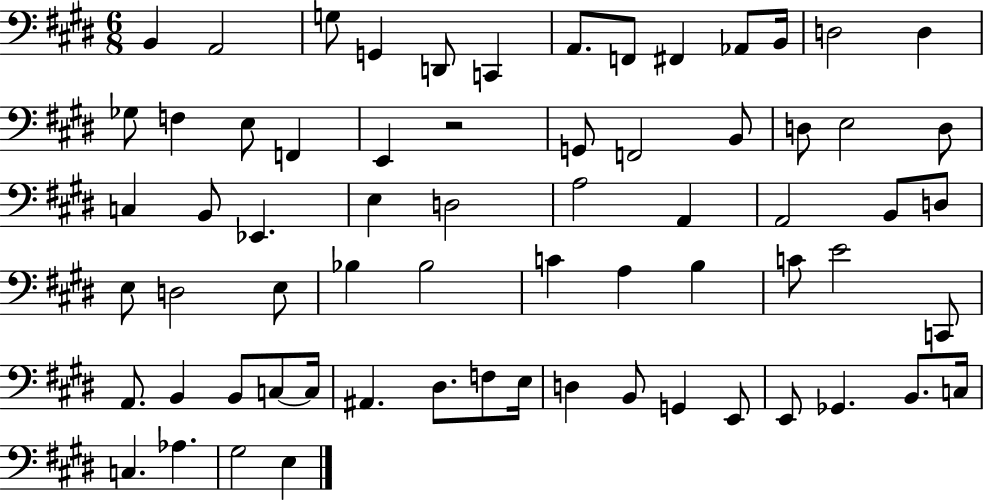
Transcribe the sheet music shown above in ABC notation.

X:1
T:
M:6/8
L:1/8
K:E clef=bass
B,,2 A,,4 | =G, =G,,2 =D,, =C,,2 | A,,3/2 =F,, ^F,,2 _A,, B,,/2 | =D,4 =D,2 |
_G, =F,2 E, =F,,2 | E,,2 z4 | =G,, =F,,4 B,, | =D, E,4 =D, |
=C,2 B,, _E,,3 | E,2 =D,4 | A,4 A,,2 | A,,4 B,, =D, |
E, =D,4 E, | _B,2 _B,4 | =C2 A,2 B,2 | =C E4 =C,, |
A,,3/2 B,,2 B,, =C,- =C,/2 | ^A,,3 D,3/2 =F, E,/2 | =D,2 B,, =G,,2 E,, | E,, _G,,3 B,,3/2 =C,/2 |
=C,3 _A,3 | G,4 E,2 |]